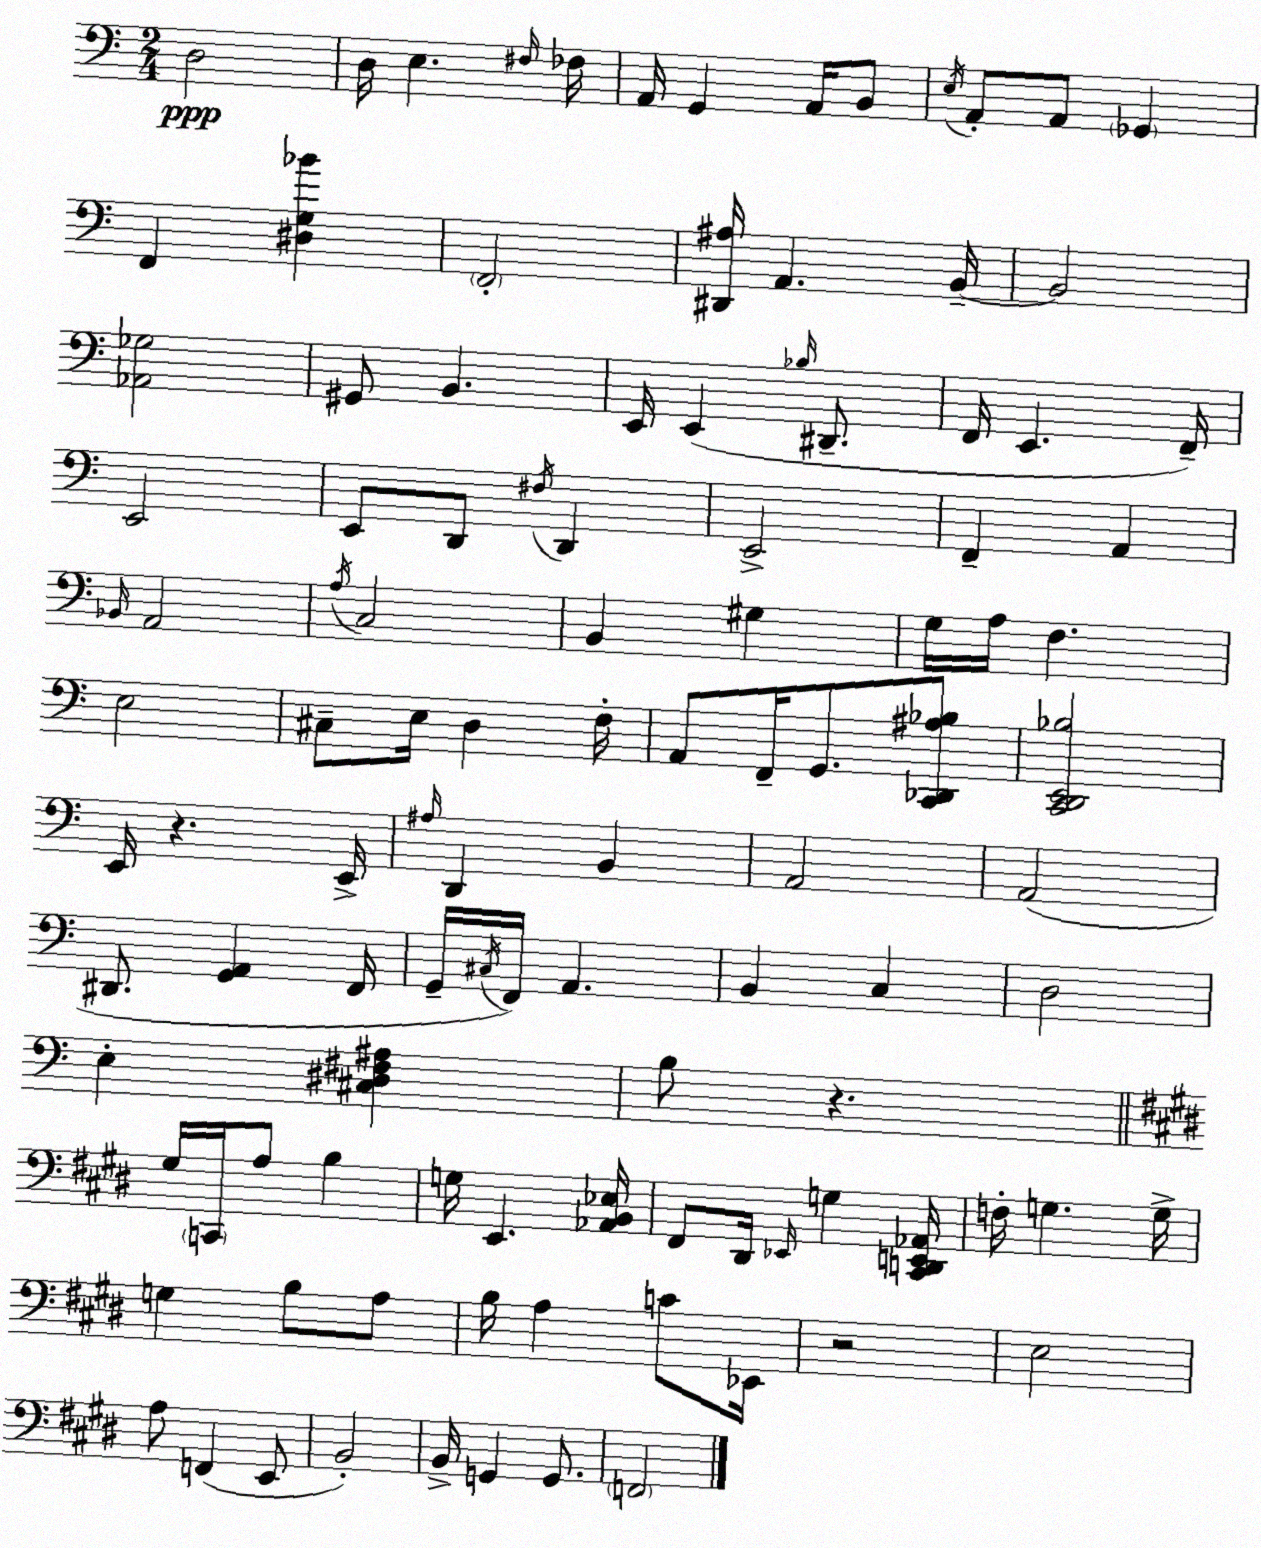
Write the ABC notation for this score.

X:1
T:
M:2/4
L:1/8
K:Am clef=bass
!ppp!D,4 | D,/2 E,3 {^F,/2} _F,/2 | A,,/2 G,,2 A,,/2 B,, | {/E,/2} .A,, A,, _G,,2 |
F,,2 [^D,G,_B]2 | .F,,4 | [^D,,^A,]/2 =A,,3 !tenuto!B,,/2- | B,,4 |
[_A,,_G,]4 | ^G,, B,,3 | E,,/2 (E,,2 {_B,/2} !tenuto!^D,,3/2 | F,,/2 E,,3 !tenuto!F,,/2) |
E,,4 | E,, D,, {/^F,/2} D,,2 | !accent!E,,4 | !tenuto!F,,2 A,,2 |
{_B,,/2} A,,4 | {/A,/2} C,4 | B,,2 ^G,2 | G,/2 A,/2 F,3 |
E,4 | !tenuto!^C, E,/2 D,2 .F,/2 | A,, !tenuto!F,,/2 G,,3/2 [C,,_D,,^A,_B,] | [C,,D,,E,,_B,]4 |
E,,/2 z3 !accent!E,,/2 | {^A,/2} D,,2 B,,2 | A,,4 | (A,,4 |
^D,,3/2 [G,,A,,]2 F,,/2 | !tenuto!G,,/2 {/^C,/2} F,,/2) A,,3 | B,,2 C,2 | D,4 |
.E,2 [^C,^D,^F,^A,]2 | B, z3 ||
K:E clef=bass
G,/2 =C,,/2 A, B,2 | =G,/2 E,,3 [_A,,B,,_E,]/2 | F,, D,,/2 {_E,,/2} =G,2 [C,,=D,,=E,,_A,,]/2 | .=F,/2 =G,3 !accent!=G,/2 |
=G,2 B, A, | B,/2 A,2 =C _E,,/2 | z4 | E,4 |
A, (=F,,2 E,, | .B,,4) | !accent!B,,/2 =G,,2 =G,,3/2 | =F,,4 |]